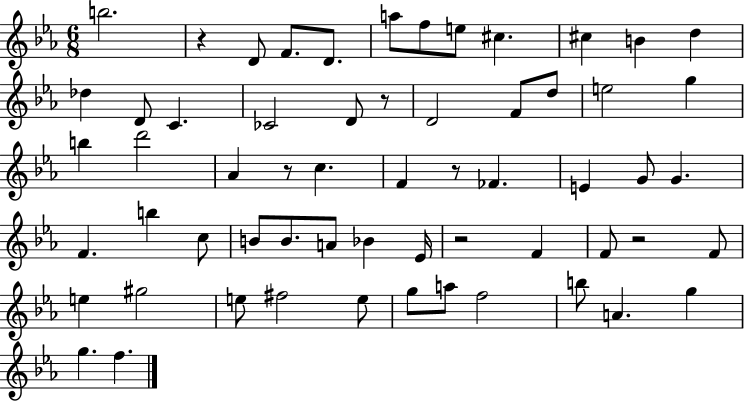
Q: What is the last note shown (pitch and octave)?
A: F5